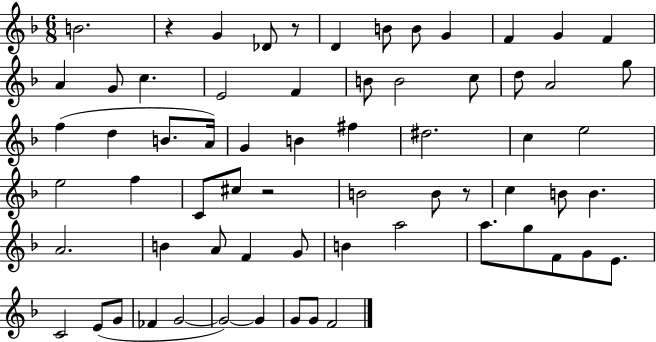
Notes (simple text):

B4/h. R/q G4/q Db4/e R/e D4/q B4/e B4/e G4/q F4/q G4/q F4/q A4/q G4/e C5/q. E4/h F4/q B4/e B4/h C5/e D5/e A4/h G5/e F5/q D5/q B4/e. A4/s G4/q B4/q F#5/q D#5/h. C5/q E5/h E5/h F5/q C4/e C#5/e R/h B4/h B4/e R/e C5/q B4/e B4/q. A4/h. B4/q A4/e F4/q G4/e B4/q A5/h A5/e. G5/e F4/e G4/e E4/e. C4/h E4/e G4/e Fb4/q G4/h G4/h G4/q G4/e G4/e F4/h